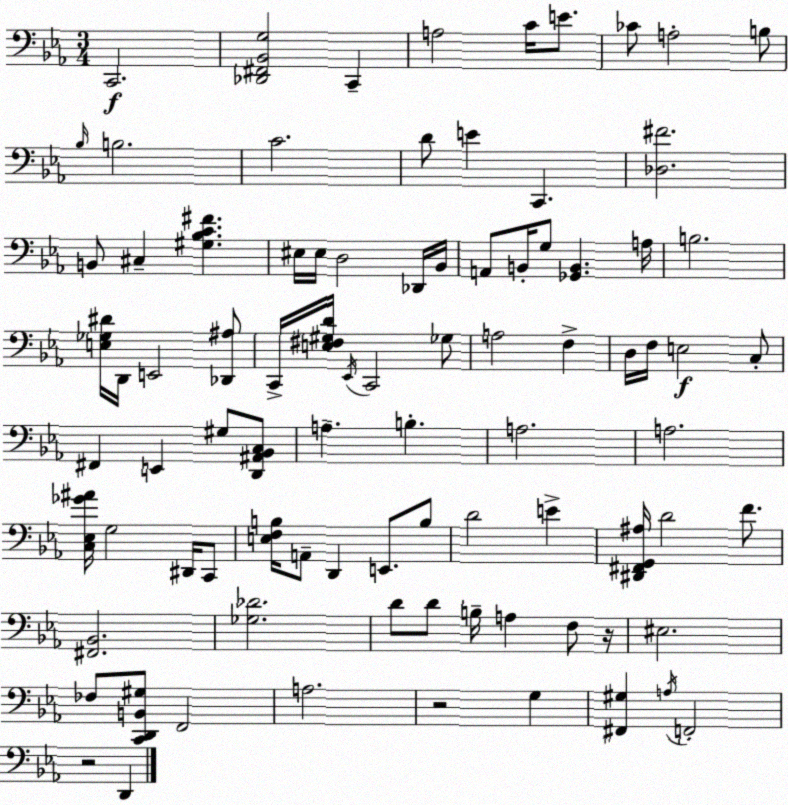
X:1
T:
M:3/4
L:1/8
K:Cm clef=bass
!f!C,,6 | [_D,,^F,,B,,G,]4 !tenuto!C,,2 | =A,4 C/2 =E3/2 | _C .=A,4 =B, |
{B,/2} =B,6 | C6 | D =E2 C,,3 | [_D,^F]6 |
=B,, !tenuto!^C,2 [^G,_B,=C^F]3 | ^E,/2 ^E,/2 D,4 _D,,/2 B,,/2 | =A,, .=B,,/2 G, [_G,,=B,,]3 =A,/2 | =B,6 |
[=E,_G,^D]/2 =D,,/2 =E,,4 [_D,,^A,] | !accent!C,,/2 [=E,^F,^G,D]/2 {/_E,,/2} C,,4 _G, | =A,4 !accent!F,2 | D,/2 F,/2 !f!=E,4 .C, |
^F,,2 =E,,2 ^G, [D,,^A,,B,,C,] | !tenuto!=A,3 .=B,3 | =A,6 | =A,6 |
[C,E,_G^A]/2 =G,4 ^D,,/2 C,, | [=E,F,=B,]/2 !tenuto!=A,, D,,2 =E,,3/2 =B, | D4 !accent!=E2 | [^D,,^F,,G,,^A,]/2 =D4 =F3/2 |
[^F,,B,,]6 | [_G,_D]6 | D D !tenuto!=B,/2 =A,2 F, z/2 | ^E,6 |
_F, [C,,D,,=B,,^G,] =F,,4 | =A,6 | z4 G,2 | [^F,,^G,]2 {/=A,/2} .=F,,4 |
z4 D,,2 |]